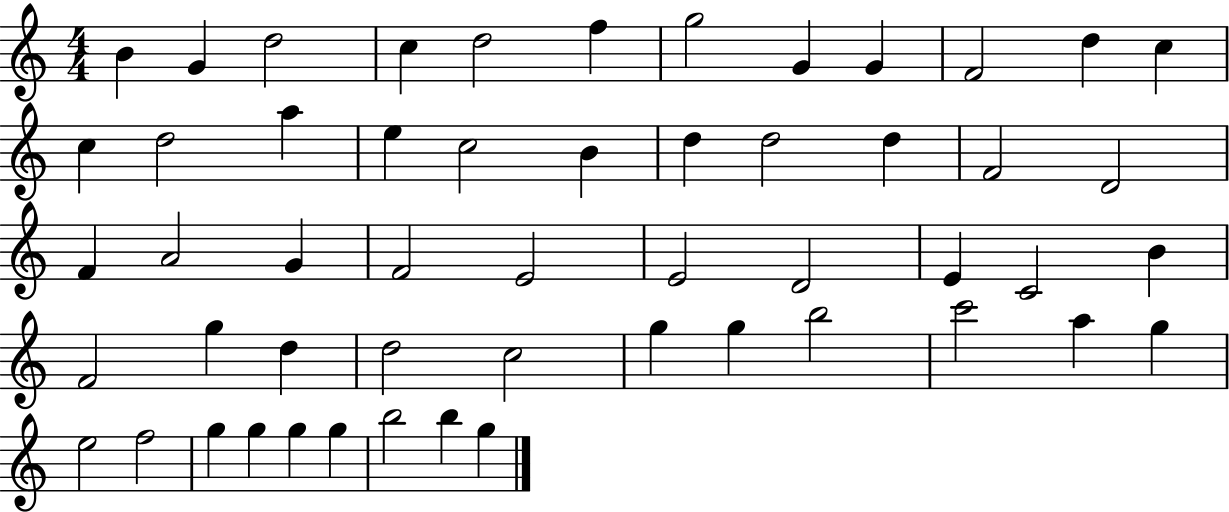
B4/q G4/q D5/h C5/q D5/h F5/q G5/h G4/q G4/q F4/h D5/q C5/q C5/q D5/h A5/q E5/q C5/h B4/q D5/q D5/h D5/q F4/h D4/h F4/q A4/h G4/q F4/h E4/h E4/h D4/h E4/q C4/h B4/q F4/h G5/q D5/q D5/h C5/h G5/q G5/q B5/h C6/h A5/q G5/q E5/h F5/h G5/q G5/q G5/q G5/q B5/h B5/q G5/q